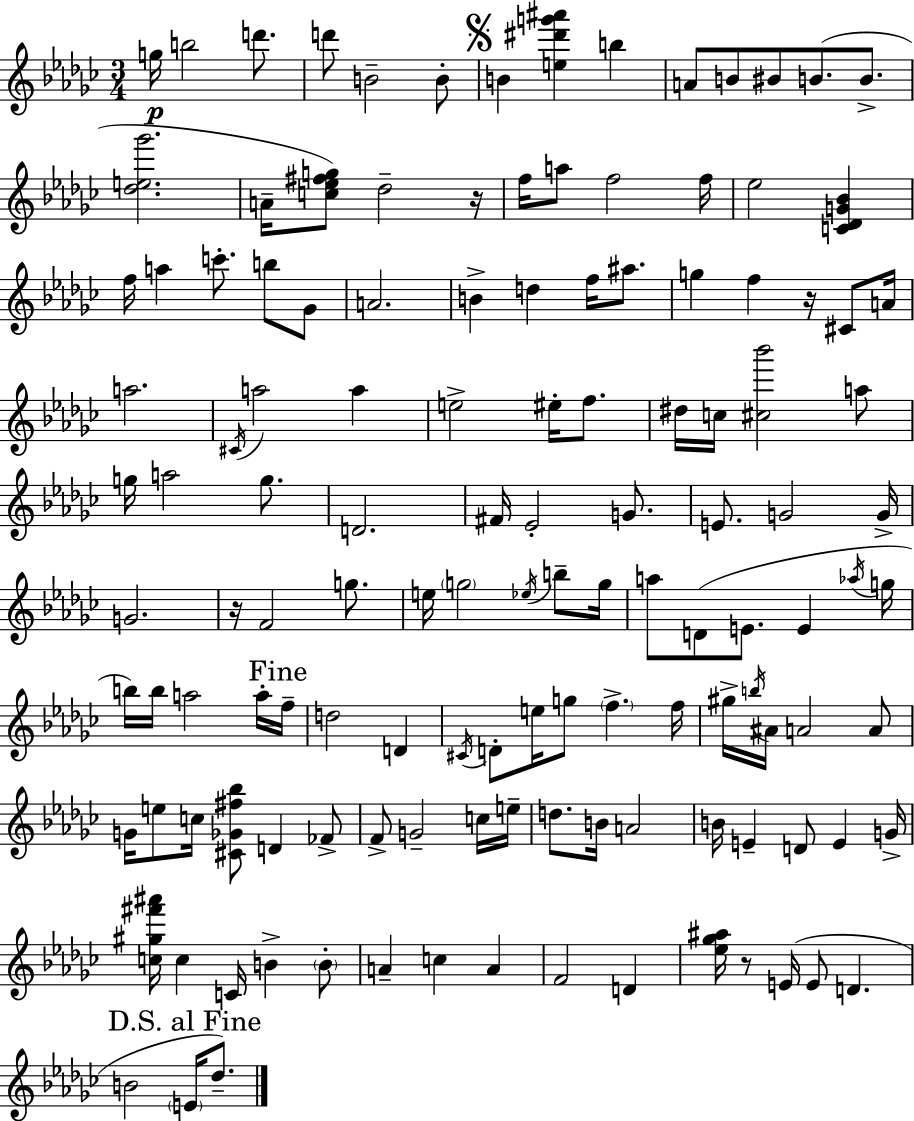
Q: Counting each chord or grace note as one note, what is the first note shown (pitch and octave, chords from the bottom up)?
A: G5